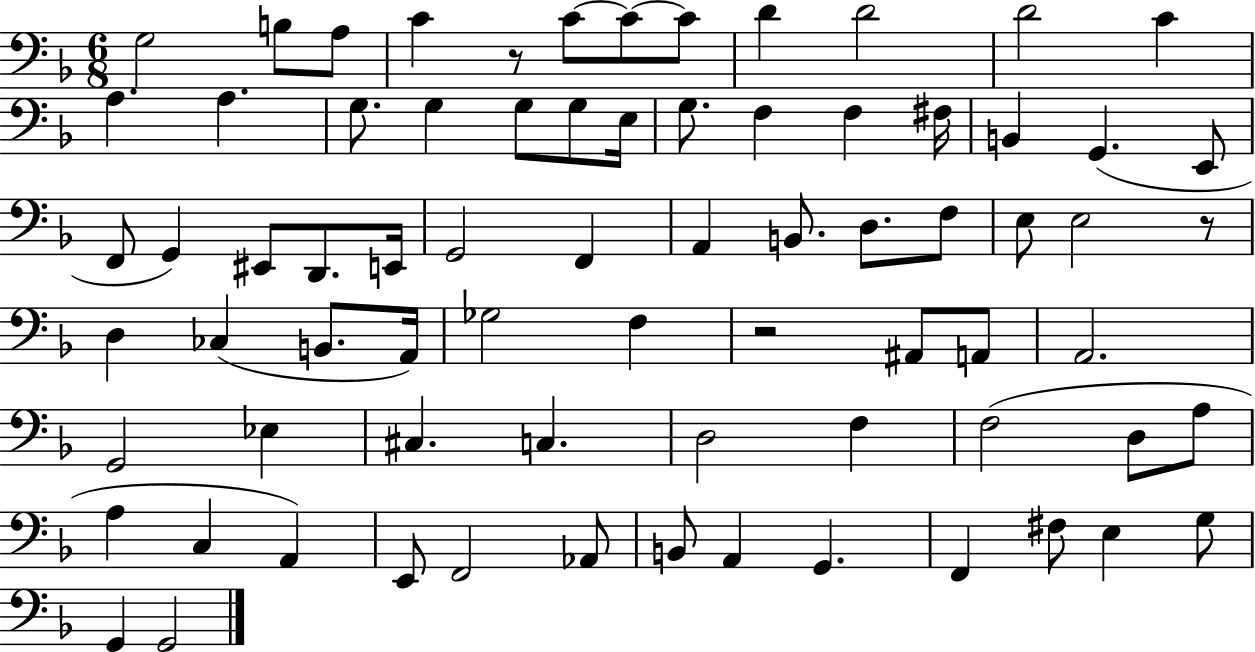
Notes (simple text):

G3/h B3/e A3/e C4/q R/e C4/e C4/e C4/e D4/q D4/h D4/h C4/q A3/q. A3/q. G3/e. G3/q G3/e G3/e E3/s G3/e. F3/q F3/q F#3/s B2/q G2/q. E2/e F2/e G2/q E#2/e D2/e. E2/s G2/h F2/q A2/q B2/e. D3/e. F3/e E3/e E3/h R/e D3/q Cb3/q B2/e. A2/s Gb3/h F3/q R/h A#2/e A2/e A2/h. G2/h Eb3/q C#3/q. C3/q. D3/h F3/q F3/h D3/e A3/e A3/q C3/q A2/q E2/e F2/h Ab2/e B2/e A2/q G2/q. F2/q F#3/e E3/q G3/e G2/q G2/h